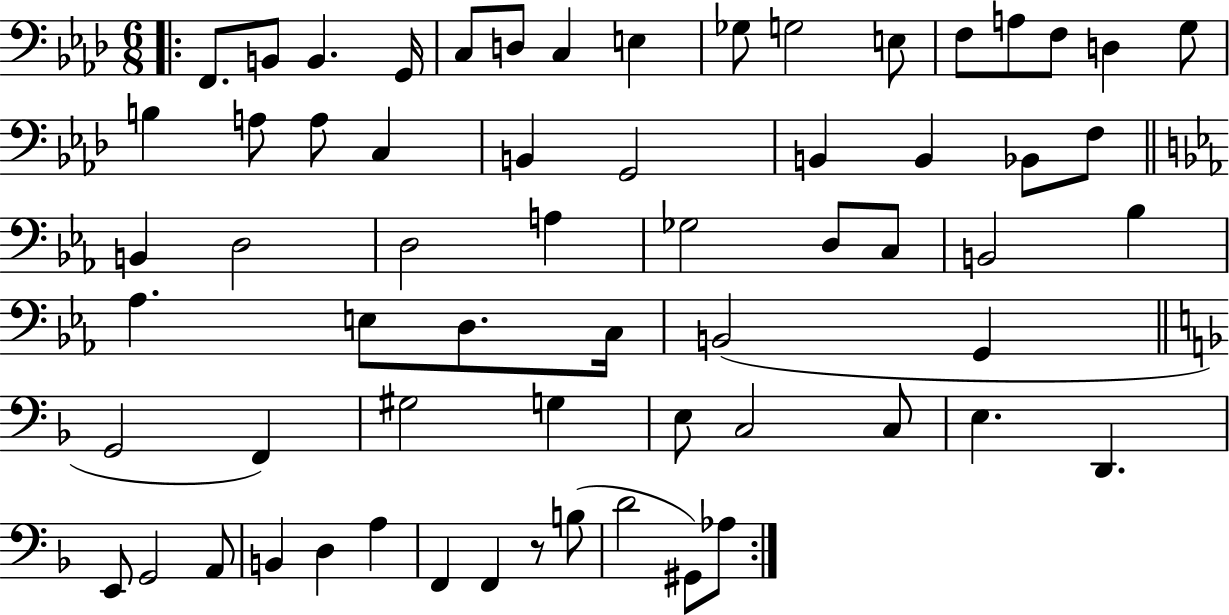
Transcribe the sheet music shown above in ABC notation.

X:1
T:
M:6/8
L:1/8
K:Ab clef=bass
|: F,,3/2 =B,, =B,,3 G,,/2 | C, =D, C,2 =E,2 | _G, =G,4 =E, | F, =A, F, =D,2 G, |
=B,2 =A, =A, C,2 | =B,,2 G,,4 | =B,,2 =B,,2 _B,, F, ||
K:Eb clef=bass
=B,,2 D,4 | D,4 =A,2 | _G,4 D, C, | =B,,4 _B,2 |
A,3 =E, D,3/2 C,/2 | (=B,,4 G,,2 ||
K:Dm clef=bass
G,,4 F,,2) | ^G,4 =G,2 | E, C,4 C, | E,3 D,,3 |
E,, G,,4 A,, | =B,,2 D,2 A,2 | F,,2 F,,2 z (=B, | D4 ^G,,) _A, :|